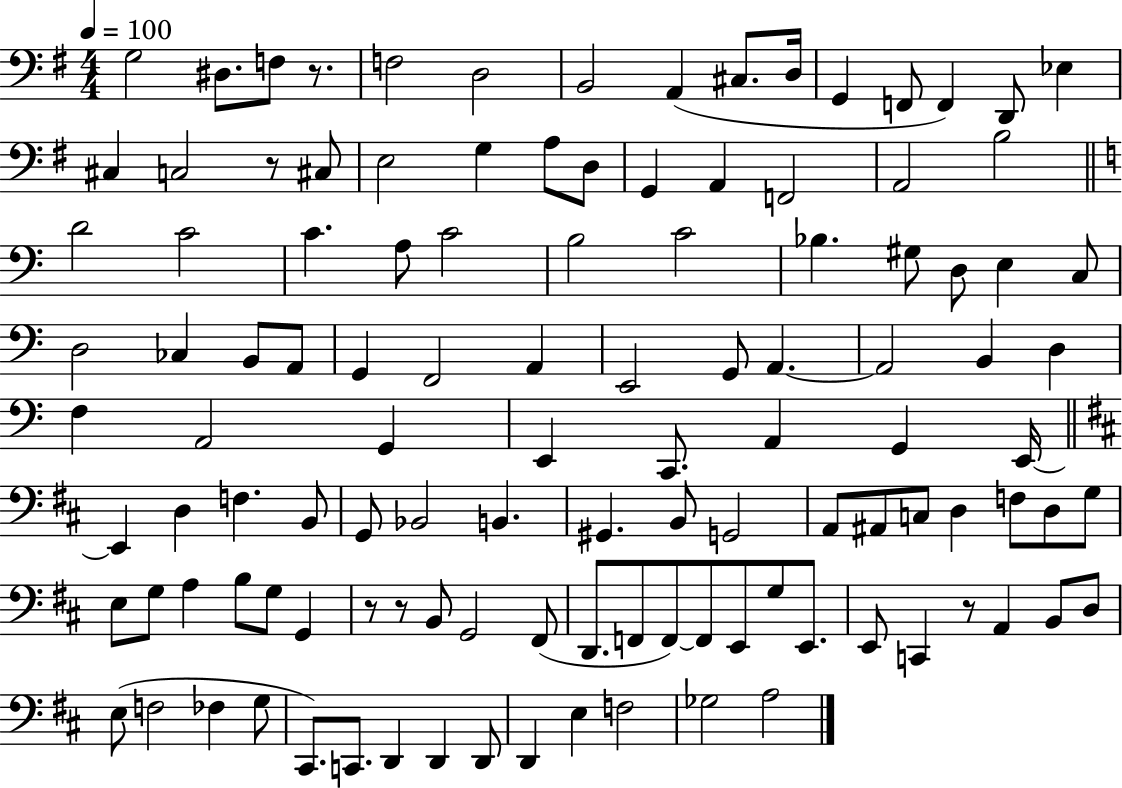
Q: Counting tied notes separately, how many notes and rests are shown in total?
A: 116